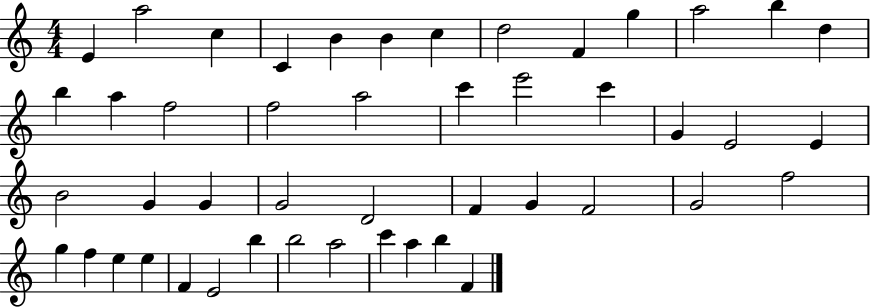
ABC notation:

X:1
T:
M:4/4
L:1/8
K:C
E2 a4 c2 | C2 B2 B2 c2 | d4 F2 g2 | a4 b2 d2 |
b2 a2 f4 | f4 a4 | c'2 e'4 c'2 | G2 E4 E2 |
B4 G2 G2 | G4 D4 | F2 G2 F4 | G4 f4 |
g2 f2 e2 e2 | F2 E4 b2 | b4 a4 | c'2 a2 b2 F2 |]